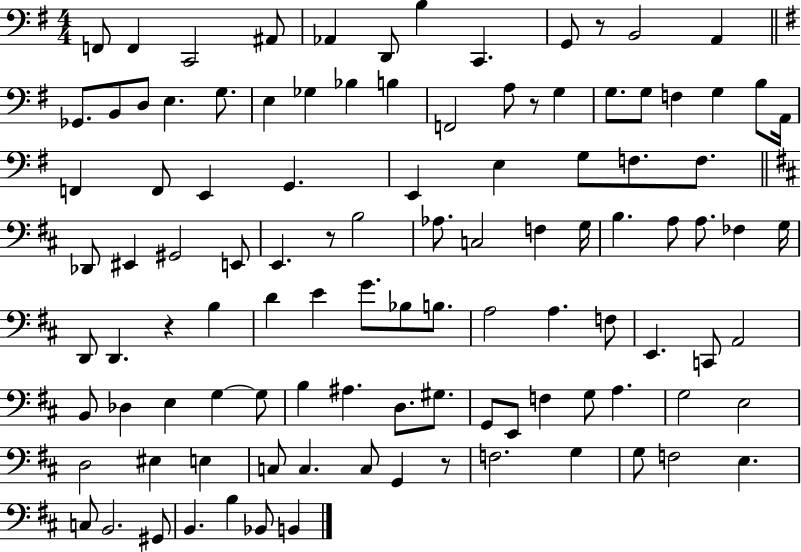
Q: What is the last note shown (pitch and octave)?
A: B2